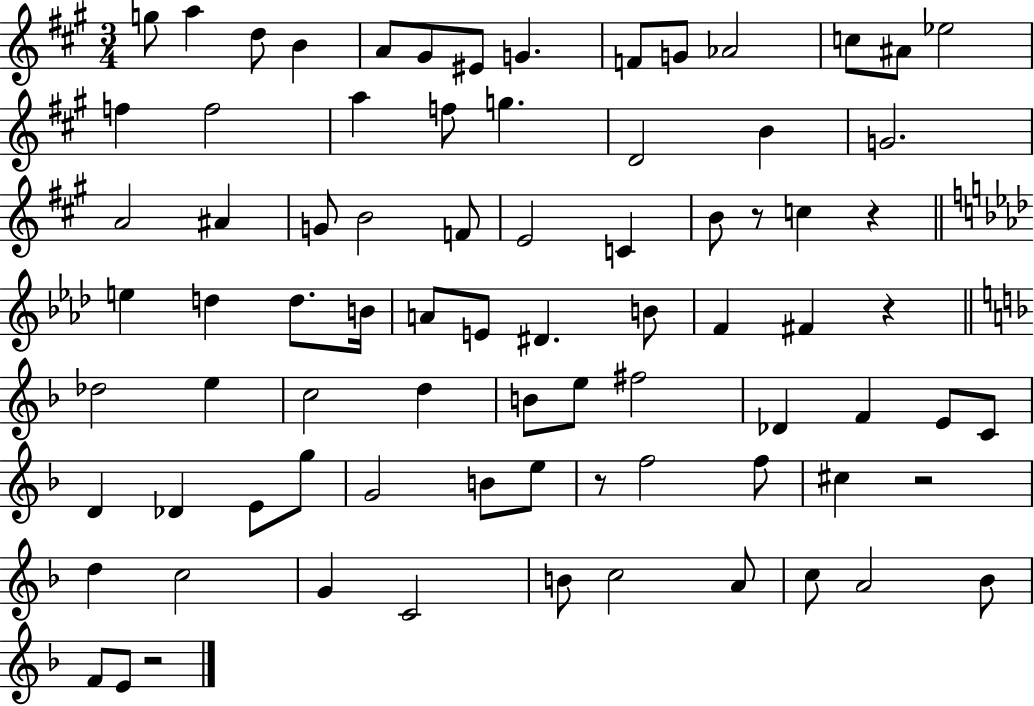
{
  \clef treble
  \numericTimeSignature
  \time 3/4
  \key a \major
  g''8 a''4 d''8 b'4 | a'8 gis'8 eis'8 g'4. | f'8 g'8 aes'2 | c''8 ais'8 ees''2 | \break f''4 f''2 | a''4 f''8 g''4. | d'2 b'4 | g'2. | \break a'2 ais'4 | g'8 b'2 f'8 | e'2 c'4 | b'8 r8 c''4 r4 | \break \bar "||" \break \key f \minor e''4 d''4 d''8. b'16 | a'8 e'8 dis'4. b'8 | f'4 fis'4 r4 | \bar "||" \break \key d \minor des''2 e''4 | c''2 d''4 | b'8 e''8 fis''2 | des'4 f'4 e'8 c'8 | \break d'4 des'4 e'8 g''8 | g'2 b'8 e''8 | r8 f''2 f''8 | cis''4 r2 | \break d''4 c''2 | g'4 c'2 | b'8 c''2 a'8 | c''8 a'2 bes'8 | \break f'8 e'8 r2 | \bar "|."
}